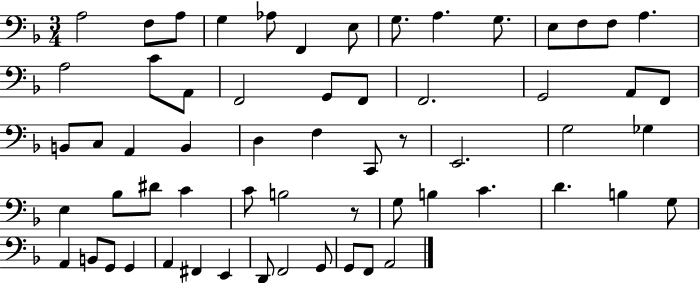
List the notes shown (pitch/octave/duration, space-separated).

A3/h F3/e A3/e G3/q Ab3/e F2/q E3/e G3/e. A3/q. G3/e. E3/e F3/e F3/e A3/q. A3/h C4/e A2/e F2/h G2/e F2/e F2/h. G2/h A2/e F2/e B2/e C3/e A2/q B2/q D3/q F3/q C2/e R/e E2/h. G3/h Gb3/q E3/q Bb3/e D#4/e C4/q C4/e B3/h R/e G3/e B3/q C4/q. D4/q. B3/q G3/e A2/q B2/e G2/e G2/q A2/q F#2/q E2/q D2/e F2/h G2/e G2/e F2/e A2/h